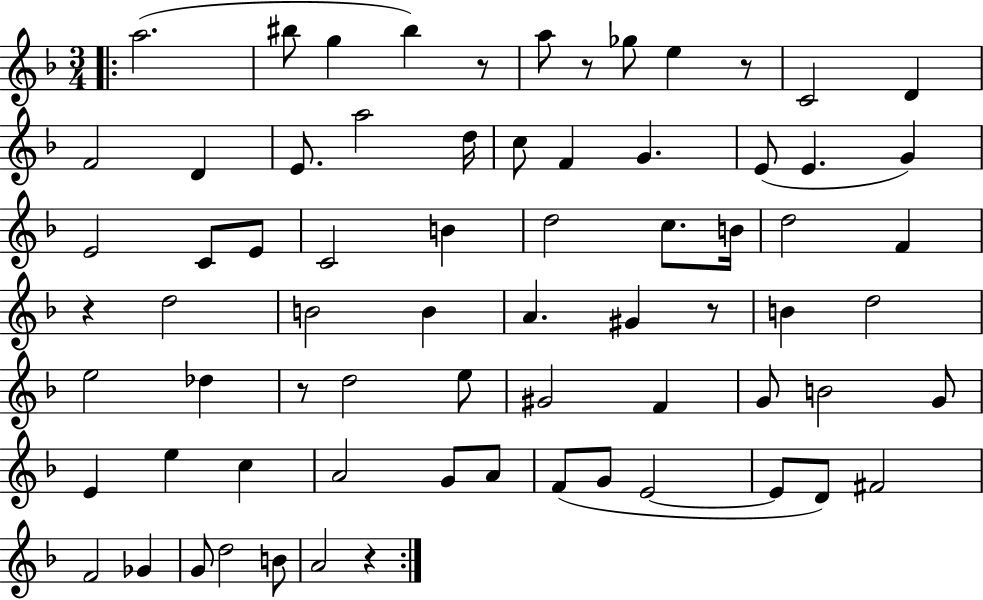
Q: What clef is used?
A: treble